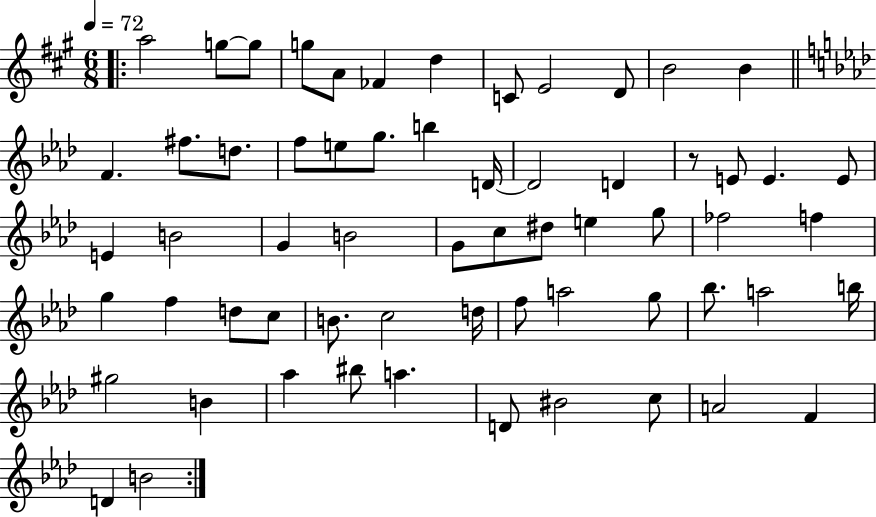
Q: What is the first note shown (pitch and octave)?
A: A5